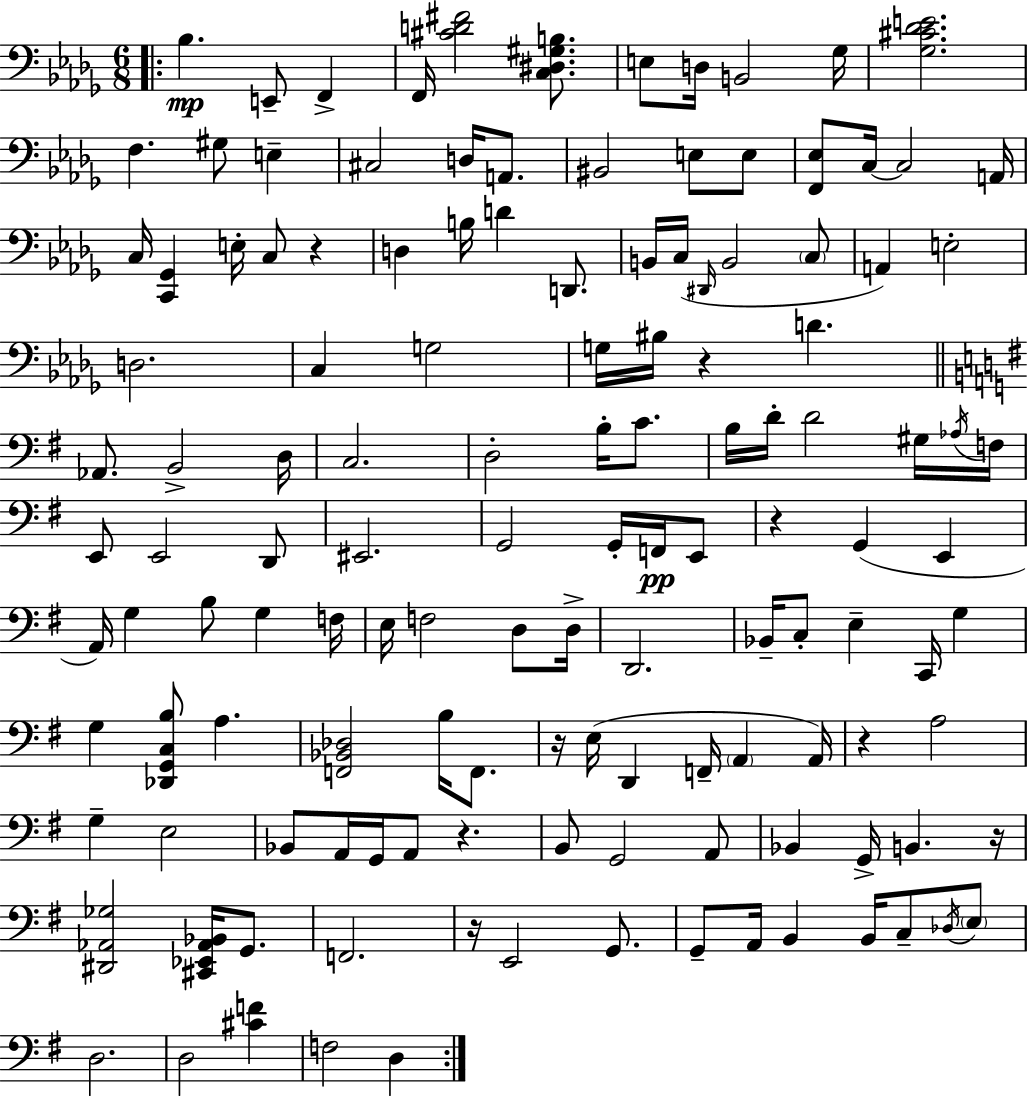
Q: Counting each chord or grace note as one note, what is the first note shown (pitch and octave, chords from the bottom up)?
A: Bb3